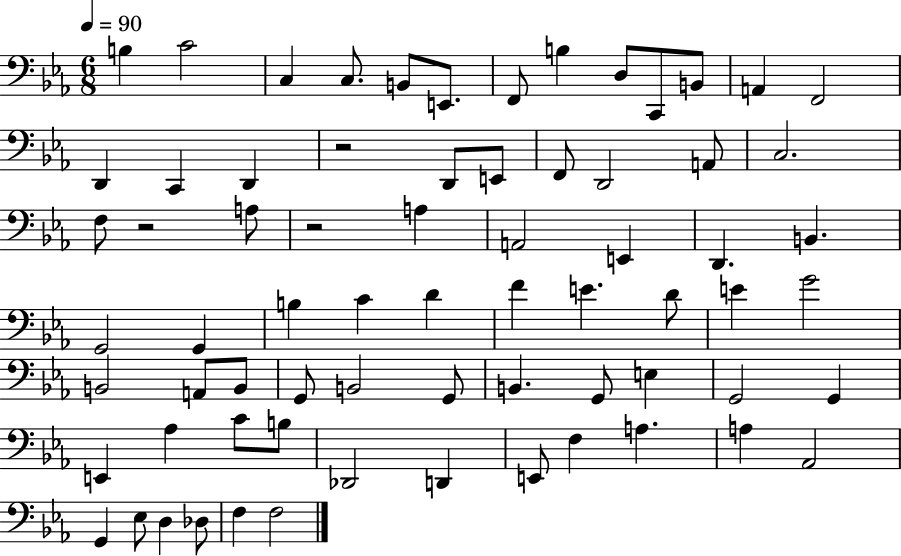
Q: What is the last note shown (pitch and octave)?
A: F3